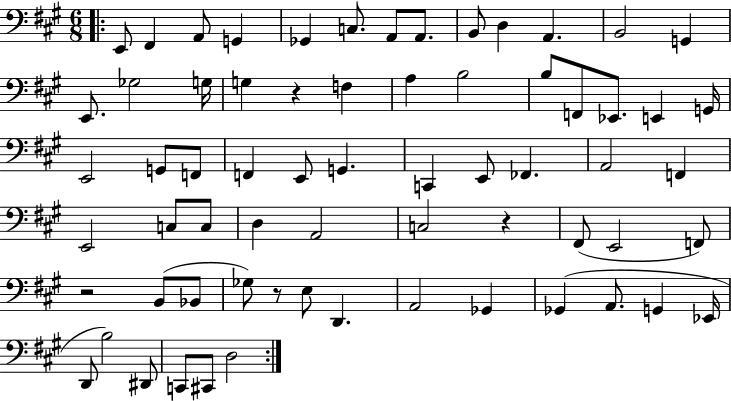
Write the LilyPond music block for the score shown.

{
  \clef bass
  \numericTimeSignature
  \time 6/8
  \key a \major
  \repeat volta 2 { \bar ".|:" e,8 fis,4 a,8 g,4 | ges,4 c8. a,8 a,8. | b,8 d4 a,4. | b,2 g,4 | \break e,8. ges2 g16 | g4 r4 f4 | a4 b2 | b8 f,8 ees,8. e,4 g,16 | \break e,2 g,8 f,8 | f,4 e,8 g,4. | c,4 e,8 fes,4. | a,2 f,4 | \break e,2 c8 c8 | d4 a,2 | c2 r4 | fis,8( e,2 f,8) | \break r2 b,8( bes,8 | ges8) r8 e8 d,4. | a,2 ges,4 | ges,4( a,8. g,4 ees,16 | \break d,8 b2) dis,8 | c,8 cis,8 d2 | }
}